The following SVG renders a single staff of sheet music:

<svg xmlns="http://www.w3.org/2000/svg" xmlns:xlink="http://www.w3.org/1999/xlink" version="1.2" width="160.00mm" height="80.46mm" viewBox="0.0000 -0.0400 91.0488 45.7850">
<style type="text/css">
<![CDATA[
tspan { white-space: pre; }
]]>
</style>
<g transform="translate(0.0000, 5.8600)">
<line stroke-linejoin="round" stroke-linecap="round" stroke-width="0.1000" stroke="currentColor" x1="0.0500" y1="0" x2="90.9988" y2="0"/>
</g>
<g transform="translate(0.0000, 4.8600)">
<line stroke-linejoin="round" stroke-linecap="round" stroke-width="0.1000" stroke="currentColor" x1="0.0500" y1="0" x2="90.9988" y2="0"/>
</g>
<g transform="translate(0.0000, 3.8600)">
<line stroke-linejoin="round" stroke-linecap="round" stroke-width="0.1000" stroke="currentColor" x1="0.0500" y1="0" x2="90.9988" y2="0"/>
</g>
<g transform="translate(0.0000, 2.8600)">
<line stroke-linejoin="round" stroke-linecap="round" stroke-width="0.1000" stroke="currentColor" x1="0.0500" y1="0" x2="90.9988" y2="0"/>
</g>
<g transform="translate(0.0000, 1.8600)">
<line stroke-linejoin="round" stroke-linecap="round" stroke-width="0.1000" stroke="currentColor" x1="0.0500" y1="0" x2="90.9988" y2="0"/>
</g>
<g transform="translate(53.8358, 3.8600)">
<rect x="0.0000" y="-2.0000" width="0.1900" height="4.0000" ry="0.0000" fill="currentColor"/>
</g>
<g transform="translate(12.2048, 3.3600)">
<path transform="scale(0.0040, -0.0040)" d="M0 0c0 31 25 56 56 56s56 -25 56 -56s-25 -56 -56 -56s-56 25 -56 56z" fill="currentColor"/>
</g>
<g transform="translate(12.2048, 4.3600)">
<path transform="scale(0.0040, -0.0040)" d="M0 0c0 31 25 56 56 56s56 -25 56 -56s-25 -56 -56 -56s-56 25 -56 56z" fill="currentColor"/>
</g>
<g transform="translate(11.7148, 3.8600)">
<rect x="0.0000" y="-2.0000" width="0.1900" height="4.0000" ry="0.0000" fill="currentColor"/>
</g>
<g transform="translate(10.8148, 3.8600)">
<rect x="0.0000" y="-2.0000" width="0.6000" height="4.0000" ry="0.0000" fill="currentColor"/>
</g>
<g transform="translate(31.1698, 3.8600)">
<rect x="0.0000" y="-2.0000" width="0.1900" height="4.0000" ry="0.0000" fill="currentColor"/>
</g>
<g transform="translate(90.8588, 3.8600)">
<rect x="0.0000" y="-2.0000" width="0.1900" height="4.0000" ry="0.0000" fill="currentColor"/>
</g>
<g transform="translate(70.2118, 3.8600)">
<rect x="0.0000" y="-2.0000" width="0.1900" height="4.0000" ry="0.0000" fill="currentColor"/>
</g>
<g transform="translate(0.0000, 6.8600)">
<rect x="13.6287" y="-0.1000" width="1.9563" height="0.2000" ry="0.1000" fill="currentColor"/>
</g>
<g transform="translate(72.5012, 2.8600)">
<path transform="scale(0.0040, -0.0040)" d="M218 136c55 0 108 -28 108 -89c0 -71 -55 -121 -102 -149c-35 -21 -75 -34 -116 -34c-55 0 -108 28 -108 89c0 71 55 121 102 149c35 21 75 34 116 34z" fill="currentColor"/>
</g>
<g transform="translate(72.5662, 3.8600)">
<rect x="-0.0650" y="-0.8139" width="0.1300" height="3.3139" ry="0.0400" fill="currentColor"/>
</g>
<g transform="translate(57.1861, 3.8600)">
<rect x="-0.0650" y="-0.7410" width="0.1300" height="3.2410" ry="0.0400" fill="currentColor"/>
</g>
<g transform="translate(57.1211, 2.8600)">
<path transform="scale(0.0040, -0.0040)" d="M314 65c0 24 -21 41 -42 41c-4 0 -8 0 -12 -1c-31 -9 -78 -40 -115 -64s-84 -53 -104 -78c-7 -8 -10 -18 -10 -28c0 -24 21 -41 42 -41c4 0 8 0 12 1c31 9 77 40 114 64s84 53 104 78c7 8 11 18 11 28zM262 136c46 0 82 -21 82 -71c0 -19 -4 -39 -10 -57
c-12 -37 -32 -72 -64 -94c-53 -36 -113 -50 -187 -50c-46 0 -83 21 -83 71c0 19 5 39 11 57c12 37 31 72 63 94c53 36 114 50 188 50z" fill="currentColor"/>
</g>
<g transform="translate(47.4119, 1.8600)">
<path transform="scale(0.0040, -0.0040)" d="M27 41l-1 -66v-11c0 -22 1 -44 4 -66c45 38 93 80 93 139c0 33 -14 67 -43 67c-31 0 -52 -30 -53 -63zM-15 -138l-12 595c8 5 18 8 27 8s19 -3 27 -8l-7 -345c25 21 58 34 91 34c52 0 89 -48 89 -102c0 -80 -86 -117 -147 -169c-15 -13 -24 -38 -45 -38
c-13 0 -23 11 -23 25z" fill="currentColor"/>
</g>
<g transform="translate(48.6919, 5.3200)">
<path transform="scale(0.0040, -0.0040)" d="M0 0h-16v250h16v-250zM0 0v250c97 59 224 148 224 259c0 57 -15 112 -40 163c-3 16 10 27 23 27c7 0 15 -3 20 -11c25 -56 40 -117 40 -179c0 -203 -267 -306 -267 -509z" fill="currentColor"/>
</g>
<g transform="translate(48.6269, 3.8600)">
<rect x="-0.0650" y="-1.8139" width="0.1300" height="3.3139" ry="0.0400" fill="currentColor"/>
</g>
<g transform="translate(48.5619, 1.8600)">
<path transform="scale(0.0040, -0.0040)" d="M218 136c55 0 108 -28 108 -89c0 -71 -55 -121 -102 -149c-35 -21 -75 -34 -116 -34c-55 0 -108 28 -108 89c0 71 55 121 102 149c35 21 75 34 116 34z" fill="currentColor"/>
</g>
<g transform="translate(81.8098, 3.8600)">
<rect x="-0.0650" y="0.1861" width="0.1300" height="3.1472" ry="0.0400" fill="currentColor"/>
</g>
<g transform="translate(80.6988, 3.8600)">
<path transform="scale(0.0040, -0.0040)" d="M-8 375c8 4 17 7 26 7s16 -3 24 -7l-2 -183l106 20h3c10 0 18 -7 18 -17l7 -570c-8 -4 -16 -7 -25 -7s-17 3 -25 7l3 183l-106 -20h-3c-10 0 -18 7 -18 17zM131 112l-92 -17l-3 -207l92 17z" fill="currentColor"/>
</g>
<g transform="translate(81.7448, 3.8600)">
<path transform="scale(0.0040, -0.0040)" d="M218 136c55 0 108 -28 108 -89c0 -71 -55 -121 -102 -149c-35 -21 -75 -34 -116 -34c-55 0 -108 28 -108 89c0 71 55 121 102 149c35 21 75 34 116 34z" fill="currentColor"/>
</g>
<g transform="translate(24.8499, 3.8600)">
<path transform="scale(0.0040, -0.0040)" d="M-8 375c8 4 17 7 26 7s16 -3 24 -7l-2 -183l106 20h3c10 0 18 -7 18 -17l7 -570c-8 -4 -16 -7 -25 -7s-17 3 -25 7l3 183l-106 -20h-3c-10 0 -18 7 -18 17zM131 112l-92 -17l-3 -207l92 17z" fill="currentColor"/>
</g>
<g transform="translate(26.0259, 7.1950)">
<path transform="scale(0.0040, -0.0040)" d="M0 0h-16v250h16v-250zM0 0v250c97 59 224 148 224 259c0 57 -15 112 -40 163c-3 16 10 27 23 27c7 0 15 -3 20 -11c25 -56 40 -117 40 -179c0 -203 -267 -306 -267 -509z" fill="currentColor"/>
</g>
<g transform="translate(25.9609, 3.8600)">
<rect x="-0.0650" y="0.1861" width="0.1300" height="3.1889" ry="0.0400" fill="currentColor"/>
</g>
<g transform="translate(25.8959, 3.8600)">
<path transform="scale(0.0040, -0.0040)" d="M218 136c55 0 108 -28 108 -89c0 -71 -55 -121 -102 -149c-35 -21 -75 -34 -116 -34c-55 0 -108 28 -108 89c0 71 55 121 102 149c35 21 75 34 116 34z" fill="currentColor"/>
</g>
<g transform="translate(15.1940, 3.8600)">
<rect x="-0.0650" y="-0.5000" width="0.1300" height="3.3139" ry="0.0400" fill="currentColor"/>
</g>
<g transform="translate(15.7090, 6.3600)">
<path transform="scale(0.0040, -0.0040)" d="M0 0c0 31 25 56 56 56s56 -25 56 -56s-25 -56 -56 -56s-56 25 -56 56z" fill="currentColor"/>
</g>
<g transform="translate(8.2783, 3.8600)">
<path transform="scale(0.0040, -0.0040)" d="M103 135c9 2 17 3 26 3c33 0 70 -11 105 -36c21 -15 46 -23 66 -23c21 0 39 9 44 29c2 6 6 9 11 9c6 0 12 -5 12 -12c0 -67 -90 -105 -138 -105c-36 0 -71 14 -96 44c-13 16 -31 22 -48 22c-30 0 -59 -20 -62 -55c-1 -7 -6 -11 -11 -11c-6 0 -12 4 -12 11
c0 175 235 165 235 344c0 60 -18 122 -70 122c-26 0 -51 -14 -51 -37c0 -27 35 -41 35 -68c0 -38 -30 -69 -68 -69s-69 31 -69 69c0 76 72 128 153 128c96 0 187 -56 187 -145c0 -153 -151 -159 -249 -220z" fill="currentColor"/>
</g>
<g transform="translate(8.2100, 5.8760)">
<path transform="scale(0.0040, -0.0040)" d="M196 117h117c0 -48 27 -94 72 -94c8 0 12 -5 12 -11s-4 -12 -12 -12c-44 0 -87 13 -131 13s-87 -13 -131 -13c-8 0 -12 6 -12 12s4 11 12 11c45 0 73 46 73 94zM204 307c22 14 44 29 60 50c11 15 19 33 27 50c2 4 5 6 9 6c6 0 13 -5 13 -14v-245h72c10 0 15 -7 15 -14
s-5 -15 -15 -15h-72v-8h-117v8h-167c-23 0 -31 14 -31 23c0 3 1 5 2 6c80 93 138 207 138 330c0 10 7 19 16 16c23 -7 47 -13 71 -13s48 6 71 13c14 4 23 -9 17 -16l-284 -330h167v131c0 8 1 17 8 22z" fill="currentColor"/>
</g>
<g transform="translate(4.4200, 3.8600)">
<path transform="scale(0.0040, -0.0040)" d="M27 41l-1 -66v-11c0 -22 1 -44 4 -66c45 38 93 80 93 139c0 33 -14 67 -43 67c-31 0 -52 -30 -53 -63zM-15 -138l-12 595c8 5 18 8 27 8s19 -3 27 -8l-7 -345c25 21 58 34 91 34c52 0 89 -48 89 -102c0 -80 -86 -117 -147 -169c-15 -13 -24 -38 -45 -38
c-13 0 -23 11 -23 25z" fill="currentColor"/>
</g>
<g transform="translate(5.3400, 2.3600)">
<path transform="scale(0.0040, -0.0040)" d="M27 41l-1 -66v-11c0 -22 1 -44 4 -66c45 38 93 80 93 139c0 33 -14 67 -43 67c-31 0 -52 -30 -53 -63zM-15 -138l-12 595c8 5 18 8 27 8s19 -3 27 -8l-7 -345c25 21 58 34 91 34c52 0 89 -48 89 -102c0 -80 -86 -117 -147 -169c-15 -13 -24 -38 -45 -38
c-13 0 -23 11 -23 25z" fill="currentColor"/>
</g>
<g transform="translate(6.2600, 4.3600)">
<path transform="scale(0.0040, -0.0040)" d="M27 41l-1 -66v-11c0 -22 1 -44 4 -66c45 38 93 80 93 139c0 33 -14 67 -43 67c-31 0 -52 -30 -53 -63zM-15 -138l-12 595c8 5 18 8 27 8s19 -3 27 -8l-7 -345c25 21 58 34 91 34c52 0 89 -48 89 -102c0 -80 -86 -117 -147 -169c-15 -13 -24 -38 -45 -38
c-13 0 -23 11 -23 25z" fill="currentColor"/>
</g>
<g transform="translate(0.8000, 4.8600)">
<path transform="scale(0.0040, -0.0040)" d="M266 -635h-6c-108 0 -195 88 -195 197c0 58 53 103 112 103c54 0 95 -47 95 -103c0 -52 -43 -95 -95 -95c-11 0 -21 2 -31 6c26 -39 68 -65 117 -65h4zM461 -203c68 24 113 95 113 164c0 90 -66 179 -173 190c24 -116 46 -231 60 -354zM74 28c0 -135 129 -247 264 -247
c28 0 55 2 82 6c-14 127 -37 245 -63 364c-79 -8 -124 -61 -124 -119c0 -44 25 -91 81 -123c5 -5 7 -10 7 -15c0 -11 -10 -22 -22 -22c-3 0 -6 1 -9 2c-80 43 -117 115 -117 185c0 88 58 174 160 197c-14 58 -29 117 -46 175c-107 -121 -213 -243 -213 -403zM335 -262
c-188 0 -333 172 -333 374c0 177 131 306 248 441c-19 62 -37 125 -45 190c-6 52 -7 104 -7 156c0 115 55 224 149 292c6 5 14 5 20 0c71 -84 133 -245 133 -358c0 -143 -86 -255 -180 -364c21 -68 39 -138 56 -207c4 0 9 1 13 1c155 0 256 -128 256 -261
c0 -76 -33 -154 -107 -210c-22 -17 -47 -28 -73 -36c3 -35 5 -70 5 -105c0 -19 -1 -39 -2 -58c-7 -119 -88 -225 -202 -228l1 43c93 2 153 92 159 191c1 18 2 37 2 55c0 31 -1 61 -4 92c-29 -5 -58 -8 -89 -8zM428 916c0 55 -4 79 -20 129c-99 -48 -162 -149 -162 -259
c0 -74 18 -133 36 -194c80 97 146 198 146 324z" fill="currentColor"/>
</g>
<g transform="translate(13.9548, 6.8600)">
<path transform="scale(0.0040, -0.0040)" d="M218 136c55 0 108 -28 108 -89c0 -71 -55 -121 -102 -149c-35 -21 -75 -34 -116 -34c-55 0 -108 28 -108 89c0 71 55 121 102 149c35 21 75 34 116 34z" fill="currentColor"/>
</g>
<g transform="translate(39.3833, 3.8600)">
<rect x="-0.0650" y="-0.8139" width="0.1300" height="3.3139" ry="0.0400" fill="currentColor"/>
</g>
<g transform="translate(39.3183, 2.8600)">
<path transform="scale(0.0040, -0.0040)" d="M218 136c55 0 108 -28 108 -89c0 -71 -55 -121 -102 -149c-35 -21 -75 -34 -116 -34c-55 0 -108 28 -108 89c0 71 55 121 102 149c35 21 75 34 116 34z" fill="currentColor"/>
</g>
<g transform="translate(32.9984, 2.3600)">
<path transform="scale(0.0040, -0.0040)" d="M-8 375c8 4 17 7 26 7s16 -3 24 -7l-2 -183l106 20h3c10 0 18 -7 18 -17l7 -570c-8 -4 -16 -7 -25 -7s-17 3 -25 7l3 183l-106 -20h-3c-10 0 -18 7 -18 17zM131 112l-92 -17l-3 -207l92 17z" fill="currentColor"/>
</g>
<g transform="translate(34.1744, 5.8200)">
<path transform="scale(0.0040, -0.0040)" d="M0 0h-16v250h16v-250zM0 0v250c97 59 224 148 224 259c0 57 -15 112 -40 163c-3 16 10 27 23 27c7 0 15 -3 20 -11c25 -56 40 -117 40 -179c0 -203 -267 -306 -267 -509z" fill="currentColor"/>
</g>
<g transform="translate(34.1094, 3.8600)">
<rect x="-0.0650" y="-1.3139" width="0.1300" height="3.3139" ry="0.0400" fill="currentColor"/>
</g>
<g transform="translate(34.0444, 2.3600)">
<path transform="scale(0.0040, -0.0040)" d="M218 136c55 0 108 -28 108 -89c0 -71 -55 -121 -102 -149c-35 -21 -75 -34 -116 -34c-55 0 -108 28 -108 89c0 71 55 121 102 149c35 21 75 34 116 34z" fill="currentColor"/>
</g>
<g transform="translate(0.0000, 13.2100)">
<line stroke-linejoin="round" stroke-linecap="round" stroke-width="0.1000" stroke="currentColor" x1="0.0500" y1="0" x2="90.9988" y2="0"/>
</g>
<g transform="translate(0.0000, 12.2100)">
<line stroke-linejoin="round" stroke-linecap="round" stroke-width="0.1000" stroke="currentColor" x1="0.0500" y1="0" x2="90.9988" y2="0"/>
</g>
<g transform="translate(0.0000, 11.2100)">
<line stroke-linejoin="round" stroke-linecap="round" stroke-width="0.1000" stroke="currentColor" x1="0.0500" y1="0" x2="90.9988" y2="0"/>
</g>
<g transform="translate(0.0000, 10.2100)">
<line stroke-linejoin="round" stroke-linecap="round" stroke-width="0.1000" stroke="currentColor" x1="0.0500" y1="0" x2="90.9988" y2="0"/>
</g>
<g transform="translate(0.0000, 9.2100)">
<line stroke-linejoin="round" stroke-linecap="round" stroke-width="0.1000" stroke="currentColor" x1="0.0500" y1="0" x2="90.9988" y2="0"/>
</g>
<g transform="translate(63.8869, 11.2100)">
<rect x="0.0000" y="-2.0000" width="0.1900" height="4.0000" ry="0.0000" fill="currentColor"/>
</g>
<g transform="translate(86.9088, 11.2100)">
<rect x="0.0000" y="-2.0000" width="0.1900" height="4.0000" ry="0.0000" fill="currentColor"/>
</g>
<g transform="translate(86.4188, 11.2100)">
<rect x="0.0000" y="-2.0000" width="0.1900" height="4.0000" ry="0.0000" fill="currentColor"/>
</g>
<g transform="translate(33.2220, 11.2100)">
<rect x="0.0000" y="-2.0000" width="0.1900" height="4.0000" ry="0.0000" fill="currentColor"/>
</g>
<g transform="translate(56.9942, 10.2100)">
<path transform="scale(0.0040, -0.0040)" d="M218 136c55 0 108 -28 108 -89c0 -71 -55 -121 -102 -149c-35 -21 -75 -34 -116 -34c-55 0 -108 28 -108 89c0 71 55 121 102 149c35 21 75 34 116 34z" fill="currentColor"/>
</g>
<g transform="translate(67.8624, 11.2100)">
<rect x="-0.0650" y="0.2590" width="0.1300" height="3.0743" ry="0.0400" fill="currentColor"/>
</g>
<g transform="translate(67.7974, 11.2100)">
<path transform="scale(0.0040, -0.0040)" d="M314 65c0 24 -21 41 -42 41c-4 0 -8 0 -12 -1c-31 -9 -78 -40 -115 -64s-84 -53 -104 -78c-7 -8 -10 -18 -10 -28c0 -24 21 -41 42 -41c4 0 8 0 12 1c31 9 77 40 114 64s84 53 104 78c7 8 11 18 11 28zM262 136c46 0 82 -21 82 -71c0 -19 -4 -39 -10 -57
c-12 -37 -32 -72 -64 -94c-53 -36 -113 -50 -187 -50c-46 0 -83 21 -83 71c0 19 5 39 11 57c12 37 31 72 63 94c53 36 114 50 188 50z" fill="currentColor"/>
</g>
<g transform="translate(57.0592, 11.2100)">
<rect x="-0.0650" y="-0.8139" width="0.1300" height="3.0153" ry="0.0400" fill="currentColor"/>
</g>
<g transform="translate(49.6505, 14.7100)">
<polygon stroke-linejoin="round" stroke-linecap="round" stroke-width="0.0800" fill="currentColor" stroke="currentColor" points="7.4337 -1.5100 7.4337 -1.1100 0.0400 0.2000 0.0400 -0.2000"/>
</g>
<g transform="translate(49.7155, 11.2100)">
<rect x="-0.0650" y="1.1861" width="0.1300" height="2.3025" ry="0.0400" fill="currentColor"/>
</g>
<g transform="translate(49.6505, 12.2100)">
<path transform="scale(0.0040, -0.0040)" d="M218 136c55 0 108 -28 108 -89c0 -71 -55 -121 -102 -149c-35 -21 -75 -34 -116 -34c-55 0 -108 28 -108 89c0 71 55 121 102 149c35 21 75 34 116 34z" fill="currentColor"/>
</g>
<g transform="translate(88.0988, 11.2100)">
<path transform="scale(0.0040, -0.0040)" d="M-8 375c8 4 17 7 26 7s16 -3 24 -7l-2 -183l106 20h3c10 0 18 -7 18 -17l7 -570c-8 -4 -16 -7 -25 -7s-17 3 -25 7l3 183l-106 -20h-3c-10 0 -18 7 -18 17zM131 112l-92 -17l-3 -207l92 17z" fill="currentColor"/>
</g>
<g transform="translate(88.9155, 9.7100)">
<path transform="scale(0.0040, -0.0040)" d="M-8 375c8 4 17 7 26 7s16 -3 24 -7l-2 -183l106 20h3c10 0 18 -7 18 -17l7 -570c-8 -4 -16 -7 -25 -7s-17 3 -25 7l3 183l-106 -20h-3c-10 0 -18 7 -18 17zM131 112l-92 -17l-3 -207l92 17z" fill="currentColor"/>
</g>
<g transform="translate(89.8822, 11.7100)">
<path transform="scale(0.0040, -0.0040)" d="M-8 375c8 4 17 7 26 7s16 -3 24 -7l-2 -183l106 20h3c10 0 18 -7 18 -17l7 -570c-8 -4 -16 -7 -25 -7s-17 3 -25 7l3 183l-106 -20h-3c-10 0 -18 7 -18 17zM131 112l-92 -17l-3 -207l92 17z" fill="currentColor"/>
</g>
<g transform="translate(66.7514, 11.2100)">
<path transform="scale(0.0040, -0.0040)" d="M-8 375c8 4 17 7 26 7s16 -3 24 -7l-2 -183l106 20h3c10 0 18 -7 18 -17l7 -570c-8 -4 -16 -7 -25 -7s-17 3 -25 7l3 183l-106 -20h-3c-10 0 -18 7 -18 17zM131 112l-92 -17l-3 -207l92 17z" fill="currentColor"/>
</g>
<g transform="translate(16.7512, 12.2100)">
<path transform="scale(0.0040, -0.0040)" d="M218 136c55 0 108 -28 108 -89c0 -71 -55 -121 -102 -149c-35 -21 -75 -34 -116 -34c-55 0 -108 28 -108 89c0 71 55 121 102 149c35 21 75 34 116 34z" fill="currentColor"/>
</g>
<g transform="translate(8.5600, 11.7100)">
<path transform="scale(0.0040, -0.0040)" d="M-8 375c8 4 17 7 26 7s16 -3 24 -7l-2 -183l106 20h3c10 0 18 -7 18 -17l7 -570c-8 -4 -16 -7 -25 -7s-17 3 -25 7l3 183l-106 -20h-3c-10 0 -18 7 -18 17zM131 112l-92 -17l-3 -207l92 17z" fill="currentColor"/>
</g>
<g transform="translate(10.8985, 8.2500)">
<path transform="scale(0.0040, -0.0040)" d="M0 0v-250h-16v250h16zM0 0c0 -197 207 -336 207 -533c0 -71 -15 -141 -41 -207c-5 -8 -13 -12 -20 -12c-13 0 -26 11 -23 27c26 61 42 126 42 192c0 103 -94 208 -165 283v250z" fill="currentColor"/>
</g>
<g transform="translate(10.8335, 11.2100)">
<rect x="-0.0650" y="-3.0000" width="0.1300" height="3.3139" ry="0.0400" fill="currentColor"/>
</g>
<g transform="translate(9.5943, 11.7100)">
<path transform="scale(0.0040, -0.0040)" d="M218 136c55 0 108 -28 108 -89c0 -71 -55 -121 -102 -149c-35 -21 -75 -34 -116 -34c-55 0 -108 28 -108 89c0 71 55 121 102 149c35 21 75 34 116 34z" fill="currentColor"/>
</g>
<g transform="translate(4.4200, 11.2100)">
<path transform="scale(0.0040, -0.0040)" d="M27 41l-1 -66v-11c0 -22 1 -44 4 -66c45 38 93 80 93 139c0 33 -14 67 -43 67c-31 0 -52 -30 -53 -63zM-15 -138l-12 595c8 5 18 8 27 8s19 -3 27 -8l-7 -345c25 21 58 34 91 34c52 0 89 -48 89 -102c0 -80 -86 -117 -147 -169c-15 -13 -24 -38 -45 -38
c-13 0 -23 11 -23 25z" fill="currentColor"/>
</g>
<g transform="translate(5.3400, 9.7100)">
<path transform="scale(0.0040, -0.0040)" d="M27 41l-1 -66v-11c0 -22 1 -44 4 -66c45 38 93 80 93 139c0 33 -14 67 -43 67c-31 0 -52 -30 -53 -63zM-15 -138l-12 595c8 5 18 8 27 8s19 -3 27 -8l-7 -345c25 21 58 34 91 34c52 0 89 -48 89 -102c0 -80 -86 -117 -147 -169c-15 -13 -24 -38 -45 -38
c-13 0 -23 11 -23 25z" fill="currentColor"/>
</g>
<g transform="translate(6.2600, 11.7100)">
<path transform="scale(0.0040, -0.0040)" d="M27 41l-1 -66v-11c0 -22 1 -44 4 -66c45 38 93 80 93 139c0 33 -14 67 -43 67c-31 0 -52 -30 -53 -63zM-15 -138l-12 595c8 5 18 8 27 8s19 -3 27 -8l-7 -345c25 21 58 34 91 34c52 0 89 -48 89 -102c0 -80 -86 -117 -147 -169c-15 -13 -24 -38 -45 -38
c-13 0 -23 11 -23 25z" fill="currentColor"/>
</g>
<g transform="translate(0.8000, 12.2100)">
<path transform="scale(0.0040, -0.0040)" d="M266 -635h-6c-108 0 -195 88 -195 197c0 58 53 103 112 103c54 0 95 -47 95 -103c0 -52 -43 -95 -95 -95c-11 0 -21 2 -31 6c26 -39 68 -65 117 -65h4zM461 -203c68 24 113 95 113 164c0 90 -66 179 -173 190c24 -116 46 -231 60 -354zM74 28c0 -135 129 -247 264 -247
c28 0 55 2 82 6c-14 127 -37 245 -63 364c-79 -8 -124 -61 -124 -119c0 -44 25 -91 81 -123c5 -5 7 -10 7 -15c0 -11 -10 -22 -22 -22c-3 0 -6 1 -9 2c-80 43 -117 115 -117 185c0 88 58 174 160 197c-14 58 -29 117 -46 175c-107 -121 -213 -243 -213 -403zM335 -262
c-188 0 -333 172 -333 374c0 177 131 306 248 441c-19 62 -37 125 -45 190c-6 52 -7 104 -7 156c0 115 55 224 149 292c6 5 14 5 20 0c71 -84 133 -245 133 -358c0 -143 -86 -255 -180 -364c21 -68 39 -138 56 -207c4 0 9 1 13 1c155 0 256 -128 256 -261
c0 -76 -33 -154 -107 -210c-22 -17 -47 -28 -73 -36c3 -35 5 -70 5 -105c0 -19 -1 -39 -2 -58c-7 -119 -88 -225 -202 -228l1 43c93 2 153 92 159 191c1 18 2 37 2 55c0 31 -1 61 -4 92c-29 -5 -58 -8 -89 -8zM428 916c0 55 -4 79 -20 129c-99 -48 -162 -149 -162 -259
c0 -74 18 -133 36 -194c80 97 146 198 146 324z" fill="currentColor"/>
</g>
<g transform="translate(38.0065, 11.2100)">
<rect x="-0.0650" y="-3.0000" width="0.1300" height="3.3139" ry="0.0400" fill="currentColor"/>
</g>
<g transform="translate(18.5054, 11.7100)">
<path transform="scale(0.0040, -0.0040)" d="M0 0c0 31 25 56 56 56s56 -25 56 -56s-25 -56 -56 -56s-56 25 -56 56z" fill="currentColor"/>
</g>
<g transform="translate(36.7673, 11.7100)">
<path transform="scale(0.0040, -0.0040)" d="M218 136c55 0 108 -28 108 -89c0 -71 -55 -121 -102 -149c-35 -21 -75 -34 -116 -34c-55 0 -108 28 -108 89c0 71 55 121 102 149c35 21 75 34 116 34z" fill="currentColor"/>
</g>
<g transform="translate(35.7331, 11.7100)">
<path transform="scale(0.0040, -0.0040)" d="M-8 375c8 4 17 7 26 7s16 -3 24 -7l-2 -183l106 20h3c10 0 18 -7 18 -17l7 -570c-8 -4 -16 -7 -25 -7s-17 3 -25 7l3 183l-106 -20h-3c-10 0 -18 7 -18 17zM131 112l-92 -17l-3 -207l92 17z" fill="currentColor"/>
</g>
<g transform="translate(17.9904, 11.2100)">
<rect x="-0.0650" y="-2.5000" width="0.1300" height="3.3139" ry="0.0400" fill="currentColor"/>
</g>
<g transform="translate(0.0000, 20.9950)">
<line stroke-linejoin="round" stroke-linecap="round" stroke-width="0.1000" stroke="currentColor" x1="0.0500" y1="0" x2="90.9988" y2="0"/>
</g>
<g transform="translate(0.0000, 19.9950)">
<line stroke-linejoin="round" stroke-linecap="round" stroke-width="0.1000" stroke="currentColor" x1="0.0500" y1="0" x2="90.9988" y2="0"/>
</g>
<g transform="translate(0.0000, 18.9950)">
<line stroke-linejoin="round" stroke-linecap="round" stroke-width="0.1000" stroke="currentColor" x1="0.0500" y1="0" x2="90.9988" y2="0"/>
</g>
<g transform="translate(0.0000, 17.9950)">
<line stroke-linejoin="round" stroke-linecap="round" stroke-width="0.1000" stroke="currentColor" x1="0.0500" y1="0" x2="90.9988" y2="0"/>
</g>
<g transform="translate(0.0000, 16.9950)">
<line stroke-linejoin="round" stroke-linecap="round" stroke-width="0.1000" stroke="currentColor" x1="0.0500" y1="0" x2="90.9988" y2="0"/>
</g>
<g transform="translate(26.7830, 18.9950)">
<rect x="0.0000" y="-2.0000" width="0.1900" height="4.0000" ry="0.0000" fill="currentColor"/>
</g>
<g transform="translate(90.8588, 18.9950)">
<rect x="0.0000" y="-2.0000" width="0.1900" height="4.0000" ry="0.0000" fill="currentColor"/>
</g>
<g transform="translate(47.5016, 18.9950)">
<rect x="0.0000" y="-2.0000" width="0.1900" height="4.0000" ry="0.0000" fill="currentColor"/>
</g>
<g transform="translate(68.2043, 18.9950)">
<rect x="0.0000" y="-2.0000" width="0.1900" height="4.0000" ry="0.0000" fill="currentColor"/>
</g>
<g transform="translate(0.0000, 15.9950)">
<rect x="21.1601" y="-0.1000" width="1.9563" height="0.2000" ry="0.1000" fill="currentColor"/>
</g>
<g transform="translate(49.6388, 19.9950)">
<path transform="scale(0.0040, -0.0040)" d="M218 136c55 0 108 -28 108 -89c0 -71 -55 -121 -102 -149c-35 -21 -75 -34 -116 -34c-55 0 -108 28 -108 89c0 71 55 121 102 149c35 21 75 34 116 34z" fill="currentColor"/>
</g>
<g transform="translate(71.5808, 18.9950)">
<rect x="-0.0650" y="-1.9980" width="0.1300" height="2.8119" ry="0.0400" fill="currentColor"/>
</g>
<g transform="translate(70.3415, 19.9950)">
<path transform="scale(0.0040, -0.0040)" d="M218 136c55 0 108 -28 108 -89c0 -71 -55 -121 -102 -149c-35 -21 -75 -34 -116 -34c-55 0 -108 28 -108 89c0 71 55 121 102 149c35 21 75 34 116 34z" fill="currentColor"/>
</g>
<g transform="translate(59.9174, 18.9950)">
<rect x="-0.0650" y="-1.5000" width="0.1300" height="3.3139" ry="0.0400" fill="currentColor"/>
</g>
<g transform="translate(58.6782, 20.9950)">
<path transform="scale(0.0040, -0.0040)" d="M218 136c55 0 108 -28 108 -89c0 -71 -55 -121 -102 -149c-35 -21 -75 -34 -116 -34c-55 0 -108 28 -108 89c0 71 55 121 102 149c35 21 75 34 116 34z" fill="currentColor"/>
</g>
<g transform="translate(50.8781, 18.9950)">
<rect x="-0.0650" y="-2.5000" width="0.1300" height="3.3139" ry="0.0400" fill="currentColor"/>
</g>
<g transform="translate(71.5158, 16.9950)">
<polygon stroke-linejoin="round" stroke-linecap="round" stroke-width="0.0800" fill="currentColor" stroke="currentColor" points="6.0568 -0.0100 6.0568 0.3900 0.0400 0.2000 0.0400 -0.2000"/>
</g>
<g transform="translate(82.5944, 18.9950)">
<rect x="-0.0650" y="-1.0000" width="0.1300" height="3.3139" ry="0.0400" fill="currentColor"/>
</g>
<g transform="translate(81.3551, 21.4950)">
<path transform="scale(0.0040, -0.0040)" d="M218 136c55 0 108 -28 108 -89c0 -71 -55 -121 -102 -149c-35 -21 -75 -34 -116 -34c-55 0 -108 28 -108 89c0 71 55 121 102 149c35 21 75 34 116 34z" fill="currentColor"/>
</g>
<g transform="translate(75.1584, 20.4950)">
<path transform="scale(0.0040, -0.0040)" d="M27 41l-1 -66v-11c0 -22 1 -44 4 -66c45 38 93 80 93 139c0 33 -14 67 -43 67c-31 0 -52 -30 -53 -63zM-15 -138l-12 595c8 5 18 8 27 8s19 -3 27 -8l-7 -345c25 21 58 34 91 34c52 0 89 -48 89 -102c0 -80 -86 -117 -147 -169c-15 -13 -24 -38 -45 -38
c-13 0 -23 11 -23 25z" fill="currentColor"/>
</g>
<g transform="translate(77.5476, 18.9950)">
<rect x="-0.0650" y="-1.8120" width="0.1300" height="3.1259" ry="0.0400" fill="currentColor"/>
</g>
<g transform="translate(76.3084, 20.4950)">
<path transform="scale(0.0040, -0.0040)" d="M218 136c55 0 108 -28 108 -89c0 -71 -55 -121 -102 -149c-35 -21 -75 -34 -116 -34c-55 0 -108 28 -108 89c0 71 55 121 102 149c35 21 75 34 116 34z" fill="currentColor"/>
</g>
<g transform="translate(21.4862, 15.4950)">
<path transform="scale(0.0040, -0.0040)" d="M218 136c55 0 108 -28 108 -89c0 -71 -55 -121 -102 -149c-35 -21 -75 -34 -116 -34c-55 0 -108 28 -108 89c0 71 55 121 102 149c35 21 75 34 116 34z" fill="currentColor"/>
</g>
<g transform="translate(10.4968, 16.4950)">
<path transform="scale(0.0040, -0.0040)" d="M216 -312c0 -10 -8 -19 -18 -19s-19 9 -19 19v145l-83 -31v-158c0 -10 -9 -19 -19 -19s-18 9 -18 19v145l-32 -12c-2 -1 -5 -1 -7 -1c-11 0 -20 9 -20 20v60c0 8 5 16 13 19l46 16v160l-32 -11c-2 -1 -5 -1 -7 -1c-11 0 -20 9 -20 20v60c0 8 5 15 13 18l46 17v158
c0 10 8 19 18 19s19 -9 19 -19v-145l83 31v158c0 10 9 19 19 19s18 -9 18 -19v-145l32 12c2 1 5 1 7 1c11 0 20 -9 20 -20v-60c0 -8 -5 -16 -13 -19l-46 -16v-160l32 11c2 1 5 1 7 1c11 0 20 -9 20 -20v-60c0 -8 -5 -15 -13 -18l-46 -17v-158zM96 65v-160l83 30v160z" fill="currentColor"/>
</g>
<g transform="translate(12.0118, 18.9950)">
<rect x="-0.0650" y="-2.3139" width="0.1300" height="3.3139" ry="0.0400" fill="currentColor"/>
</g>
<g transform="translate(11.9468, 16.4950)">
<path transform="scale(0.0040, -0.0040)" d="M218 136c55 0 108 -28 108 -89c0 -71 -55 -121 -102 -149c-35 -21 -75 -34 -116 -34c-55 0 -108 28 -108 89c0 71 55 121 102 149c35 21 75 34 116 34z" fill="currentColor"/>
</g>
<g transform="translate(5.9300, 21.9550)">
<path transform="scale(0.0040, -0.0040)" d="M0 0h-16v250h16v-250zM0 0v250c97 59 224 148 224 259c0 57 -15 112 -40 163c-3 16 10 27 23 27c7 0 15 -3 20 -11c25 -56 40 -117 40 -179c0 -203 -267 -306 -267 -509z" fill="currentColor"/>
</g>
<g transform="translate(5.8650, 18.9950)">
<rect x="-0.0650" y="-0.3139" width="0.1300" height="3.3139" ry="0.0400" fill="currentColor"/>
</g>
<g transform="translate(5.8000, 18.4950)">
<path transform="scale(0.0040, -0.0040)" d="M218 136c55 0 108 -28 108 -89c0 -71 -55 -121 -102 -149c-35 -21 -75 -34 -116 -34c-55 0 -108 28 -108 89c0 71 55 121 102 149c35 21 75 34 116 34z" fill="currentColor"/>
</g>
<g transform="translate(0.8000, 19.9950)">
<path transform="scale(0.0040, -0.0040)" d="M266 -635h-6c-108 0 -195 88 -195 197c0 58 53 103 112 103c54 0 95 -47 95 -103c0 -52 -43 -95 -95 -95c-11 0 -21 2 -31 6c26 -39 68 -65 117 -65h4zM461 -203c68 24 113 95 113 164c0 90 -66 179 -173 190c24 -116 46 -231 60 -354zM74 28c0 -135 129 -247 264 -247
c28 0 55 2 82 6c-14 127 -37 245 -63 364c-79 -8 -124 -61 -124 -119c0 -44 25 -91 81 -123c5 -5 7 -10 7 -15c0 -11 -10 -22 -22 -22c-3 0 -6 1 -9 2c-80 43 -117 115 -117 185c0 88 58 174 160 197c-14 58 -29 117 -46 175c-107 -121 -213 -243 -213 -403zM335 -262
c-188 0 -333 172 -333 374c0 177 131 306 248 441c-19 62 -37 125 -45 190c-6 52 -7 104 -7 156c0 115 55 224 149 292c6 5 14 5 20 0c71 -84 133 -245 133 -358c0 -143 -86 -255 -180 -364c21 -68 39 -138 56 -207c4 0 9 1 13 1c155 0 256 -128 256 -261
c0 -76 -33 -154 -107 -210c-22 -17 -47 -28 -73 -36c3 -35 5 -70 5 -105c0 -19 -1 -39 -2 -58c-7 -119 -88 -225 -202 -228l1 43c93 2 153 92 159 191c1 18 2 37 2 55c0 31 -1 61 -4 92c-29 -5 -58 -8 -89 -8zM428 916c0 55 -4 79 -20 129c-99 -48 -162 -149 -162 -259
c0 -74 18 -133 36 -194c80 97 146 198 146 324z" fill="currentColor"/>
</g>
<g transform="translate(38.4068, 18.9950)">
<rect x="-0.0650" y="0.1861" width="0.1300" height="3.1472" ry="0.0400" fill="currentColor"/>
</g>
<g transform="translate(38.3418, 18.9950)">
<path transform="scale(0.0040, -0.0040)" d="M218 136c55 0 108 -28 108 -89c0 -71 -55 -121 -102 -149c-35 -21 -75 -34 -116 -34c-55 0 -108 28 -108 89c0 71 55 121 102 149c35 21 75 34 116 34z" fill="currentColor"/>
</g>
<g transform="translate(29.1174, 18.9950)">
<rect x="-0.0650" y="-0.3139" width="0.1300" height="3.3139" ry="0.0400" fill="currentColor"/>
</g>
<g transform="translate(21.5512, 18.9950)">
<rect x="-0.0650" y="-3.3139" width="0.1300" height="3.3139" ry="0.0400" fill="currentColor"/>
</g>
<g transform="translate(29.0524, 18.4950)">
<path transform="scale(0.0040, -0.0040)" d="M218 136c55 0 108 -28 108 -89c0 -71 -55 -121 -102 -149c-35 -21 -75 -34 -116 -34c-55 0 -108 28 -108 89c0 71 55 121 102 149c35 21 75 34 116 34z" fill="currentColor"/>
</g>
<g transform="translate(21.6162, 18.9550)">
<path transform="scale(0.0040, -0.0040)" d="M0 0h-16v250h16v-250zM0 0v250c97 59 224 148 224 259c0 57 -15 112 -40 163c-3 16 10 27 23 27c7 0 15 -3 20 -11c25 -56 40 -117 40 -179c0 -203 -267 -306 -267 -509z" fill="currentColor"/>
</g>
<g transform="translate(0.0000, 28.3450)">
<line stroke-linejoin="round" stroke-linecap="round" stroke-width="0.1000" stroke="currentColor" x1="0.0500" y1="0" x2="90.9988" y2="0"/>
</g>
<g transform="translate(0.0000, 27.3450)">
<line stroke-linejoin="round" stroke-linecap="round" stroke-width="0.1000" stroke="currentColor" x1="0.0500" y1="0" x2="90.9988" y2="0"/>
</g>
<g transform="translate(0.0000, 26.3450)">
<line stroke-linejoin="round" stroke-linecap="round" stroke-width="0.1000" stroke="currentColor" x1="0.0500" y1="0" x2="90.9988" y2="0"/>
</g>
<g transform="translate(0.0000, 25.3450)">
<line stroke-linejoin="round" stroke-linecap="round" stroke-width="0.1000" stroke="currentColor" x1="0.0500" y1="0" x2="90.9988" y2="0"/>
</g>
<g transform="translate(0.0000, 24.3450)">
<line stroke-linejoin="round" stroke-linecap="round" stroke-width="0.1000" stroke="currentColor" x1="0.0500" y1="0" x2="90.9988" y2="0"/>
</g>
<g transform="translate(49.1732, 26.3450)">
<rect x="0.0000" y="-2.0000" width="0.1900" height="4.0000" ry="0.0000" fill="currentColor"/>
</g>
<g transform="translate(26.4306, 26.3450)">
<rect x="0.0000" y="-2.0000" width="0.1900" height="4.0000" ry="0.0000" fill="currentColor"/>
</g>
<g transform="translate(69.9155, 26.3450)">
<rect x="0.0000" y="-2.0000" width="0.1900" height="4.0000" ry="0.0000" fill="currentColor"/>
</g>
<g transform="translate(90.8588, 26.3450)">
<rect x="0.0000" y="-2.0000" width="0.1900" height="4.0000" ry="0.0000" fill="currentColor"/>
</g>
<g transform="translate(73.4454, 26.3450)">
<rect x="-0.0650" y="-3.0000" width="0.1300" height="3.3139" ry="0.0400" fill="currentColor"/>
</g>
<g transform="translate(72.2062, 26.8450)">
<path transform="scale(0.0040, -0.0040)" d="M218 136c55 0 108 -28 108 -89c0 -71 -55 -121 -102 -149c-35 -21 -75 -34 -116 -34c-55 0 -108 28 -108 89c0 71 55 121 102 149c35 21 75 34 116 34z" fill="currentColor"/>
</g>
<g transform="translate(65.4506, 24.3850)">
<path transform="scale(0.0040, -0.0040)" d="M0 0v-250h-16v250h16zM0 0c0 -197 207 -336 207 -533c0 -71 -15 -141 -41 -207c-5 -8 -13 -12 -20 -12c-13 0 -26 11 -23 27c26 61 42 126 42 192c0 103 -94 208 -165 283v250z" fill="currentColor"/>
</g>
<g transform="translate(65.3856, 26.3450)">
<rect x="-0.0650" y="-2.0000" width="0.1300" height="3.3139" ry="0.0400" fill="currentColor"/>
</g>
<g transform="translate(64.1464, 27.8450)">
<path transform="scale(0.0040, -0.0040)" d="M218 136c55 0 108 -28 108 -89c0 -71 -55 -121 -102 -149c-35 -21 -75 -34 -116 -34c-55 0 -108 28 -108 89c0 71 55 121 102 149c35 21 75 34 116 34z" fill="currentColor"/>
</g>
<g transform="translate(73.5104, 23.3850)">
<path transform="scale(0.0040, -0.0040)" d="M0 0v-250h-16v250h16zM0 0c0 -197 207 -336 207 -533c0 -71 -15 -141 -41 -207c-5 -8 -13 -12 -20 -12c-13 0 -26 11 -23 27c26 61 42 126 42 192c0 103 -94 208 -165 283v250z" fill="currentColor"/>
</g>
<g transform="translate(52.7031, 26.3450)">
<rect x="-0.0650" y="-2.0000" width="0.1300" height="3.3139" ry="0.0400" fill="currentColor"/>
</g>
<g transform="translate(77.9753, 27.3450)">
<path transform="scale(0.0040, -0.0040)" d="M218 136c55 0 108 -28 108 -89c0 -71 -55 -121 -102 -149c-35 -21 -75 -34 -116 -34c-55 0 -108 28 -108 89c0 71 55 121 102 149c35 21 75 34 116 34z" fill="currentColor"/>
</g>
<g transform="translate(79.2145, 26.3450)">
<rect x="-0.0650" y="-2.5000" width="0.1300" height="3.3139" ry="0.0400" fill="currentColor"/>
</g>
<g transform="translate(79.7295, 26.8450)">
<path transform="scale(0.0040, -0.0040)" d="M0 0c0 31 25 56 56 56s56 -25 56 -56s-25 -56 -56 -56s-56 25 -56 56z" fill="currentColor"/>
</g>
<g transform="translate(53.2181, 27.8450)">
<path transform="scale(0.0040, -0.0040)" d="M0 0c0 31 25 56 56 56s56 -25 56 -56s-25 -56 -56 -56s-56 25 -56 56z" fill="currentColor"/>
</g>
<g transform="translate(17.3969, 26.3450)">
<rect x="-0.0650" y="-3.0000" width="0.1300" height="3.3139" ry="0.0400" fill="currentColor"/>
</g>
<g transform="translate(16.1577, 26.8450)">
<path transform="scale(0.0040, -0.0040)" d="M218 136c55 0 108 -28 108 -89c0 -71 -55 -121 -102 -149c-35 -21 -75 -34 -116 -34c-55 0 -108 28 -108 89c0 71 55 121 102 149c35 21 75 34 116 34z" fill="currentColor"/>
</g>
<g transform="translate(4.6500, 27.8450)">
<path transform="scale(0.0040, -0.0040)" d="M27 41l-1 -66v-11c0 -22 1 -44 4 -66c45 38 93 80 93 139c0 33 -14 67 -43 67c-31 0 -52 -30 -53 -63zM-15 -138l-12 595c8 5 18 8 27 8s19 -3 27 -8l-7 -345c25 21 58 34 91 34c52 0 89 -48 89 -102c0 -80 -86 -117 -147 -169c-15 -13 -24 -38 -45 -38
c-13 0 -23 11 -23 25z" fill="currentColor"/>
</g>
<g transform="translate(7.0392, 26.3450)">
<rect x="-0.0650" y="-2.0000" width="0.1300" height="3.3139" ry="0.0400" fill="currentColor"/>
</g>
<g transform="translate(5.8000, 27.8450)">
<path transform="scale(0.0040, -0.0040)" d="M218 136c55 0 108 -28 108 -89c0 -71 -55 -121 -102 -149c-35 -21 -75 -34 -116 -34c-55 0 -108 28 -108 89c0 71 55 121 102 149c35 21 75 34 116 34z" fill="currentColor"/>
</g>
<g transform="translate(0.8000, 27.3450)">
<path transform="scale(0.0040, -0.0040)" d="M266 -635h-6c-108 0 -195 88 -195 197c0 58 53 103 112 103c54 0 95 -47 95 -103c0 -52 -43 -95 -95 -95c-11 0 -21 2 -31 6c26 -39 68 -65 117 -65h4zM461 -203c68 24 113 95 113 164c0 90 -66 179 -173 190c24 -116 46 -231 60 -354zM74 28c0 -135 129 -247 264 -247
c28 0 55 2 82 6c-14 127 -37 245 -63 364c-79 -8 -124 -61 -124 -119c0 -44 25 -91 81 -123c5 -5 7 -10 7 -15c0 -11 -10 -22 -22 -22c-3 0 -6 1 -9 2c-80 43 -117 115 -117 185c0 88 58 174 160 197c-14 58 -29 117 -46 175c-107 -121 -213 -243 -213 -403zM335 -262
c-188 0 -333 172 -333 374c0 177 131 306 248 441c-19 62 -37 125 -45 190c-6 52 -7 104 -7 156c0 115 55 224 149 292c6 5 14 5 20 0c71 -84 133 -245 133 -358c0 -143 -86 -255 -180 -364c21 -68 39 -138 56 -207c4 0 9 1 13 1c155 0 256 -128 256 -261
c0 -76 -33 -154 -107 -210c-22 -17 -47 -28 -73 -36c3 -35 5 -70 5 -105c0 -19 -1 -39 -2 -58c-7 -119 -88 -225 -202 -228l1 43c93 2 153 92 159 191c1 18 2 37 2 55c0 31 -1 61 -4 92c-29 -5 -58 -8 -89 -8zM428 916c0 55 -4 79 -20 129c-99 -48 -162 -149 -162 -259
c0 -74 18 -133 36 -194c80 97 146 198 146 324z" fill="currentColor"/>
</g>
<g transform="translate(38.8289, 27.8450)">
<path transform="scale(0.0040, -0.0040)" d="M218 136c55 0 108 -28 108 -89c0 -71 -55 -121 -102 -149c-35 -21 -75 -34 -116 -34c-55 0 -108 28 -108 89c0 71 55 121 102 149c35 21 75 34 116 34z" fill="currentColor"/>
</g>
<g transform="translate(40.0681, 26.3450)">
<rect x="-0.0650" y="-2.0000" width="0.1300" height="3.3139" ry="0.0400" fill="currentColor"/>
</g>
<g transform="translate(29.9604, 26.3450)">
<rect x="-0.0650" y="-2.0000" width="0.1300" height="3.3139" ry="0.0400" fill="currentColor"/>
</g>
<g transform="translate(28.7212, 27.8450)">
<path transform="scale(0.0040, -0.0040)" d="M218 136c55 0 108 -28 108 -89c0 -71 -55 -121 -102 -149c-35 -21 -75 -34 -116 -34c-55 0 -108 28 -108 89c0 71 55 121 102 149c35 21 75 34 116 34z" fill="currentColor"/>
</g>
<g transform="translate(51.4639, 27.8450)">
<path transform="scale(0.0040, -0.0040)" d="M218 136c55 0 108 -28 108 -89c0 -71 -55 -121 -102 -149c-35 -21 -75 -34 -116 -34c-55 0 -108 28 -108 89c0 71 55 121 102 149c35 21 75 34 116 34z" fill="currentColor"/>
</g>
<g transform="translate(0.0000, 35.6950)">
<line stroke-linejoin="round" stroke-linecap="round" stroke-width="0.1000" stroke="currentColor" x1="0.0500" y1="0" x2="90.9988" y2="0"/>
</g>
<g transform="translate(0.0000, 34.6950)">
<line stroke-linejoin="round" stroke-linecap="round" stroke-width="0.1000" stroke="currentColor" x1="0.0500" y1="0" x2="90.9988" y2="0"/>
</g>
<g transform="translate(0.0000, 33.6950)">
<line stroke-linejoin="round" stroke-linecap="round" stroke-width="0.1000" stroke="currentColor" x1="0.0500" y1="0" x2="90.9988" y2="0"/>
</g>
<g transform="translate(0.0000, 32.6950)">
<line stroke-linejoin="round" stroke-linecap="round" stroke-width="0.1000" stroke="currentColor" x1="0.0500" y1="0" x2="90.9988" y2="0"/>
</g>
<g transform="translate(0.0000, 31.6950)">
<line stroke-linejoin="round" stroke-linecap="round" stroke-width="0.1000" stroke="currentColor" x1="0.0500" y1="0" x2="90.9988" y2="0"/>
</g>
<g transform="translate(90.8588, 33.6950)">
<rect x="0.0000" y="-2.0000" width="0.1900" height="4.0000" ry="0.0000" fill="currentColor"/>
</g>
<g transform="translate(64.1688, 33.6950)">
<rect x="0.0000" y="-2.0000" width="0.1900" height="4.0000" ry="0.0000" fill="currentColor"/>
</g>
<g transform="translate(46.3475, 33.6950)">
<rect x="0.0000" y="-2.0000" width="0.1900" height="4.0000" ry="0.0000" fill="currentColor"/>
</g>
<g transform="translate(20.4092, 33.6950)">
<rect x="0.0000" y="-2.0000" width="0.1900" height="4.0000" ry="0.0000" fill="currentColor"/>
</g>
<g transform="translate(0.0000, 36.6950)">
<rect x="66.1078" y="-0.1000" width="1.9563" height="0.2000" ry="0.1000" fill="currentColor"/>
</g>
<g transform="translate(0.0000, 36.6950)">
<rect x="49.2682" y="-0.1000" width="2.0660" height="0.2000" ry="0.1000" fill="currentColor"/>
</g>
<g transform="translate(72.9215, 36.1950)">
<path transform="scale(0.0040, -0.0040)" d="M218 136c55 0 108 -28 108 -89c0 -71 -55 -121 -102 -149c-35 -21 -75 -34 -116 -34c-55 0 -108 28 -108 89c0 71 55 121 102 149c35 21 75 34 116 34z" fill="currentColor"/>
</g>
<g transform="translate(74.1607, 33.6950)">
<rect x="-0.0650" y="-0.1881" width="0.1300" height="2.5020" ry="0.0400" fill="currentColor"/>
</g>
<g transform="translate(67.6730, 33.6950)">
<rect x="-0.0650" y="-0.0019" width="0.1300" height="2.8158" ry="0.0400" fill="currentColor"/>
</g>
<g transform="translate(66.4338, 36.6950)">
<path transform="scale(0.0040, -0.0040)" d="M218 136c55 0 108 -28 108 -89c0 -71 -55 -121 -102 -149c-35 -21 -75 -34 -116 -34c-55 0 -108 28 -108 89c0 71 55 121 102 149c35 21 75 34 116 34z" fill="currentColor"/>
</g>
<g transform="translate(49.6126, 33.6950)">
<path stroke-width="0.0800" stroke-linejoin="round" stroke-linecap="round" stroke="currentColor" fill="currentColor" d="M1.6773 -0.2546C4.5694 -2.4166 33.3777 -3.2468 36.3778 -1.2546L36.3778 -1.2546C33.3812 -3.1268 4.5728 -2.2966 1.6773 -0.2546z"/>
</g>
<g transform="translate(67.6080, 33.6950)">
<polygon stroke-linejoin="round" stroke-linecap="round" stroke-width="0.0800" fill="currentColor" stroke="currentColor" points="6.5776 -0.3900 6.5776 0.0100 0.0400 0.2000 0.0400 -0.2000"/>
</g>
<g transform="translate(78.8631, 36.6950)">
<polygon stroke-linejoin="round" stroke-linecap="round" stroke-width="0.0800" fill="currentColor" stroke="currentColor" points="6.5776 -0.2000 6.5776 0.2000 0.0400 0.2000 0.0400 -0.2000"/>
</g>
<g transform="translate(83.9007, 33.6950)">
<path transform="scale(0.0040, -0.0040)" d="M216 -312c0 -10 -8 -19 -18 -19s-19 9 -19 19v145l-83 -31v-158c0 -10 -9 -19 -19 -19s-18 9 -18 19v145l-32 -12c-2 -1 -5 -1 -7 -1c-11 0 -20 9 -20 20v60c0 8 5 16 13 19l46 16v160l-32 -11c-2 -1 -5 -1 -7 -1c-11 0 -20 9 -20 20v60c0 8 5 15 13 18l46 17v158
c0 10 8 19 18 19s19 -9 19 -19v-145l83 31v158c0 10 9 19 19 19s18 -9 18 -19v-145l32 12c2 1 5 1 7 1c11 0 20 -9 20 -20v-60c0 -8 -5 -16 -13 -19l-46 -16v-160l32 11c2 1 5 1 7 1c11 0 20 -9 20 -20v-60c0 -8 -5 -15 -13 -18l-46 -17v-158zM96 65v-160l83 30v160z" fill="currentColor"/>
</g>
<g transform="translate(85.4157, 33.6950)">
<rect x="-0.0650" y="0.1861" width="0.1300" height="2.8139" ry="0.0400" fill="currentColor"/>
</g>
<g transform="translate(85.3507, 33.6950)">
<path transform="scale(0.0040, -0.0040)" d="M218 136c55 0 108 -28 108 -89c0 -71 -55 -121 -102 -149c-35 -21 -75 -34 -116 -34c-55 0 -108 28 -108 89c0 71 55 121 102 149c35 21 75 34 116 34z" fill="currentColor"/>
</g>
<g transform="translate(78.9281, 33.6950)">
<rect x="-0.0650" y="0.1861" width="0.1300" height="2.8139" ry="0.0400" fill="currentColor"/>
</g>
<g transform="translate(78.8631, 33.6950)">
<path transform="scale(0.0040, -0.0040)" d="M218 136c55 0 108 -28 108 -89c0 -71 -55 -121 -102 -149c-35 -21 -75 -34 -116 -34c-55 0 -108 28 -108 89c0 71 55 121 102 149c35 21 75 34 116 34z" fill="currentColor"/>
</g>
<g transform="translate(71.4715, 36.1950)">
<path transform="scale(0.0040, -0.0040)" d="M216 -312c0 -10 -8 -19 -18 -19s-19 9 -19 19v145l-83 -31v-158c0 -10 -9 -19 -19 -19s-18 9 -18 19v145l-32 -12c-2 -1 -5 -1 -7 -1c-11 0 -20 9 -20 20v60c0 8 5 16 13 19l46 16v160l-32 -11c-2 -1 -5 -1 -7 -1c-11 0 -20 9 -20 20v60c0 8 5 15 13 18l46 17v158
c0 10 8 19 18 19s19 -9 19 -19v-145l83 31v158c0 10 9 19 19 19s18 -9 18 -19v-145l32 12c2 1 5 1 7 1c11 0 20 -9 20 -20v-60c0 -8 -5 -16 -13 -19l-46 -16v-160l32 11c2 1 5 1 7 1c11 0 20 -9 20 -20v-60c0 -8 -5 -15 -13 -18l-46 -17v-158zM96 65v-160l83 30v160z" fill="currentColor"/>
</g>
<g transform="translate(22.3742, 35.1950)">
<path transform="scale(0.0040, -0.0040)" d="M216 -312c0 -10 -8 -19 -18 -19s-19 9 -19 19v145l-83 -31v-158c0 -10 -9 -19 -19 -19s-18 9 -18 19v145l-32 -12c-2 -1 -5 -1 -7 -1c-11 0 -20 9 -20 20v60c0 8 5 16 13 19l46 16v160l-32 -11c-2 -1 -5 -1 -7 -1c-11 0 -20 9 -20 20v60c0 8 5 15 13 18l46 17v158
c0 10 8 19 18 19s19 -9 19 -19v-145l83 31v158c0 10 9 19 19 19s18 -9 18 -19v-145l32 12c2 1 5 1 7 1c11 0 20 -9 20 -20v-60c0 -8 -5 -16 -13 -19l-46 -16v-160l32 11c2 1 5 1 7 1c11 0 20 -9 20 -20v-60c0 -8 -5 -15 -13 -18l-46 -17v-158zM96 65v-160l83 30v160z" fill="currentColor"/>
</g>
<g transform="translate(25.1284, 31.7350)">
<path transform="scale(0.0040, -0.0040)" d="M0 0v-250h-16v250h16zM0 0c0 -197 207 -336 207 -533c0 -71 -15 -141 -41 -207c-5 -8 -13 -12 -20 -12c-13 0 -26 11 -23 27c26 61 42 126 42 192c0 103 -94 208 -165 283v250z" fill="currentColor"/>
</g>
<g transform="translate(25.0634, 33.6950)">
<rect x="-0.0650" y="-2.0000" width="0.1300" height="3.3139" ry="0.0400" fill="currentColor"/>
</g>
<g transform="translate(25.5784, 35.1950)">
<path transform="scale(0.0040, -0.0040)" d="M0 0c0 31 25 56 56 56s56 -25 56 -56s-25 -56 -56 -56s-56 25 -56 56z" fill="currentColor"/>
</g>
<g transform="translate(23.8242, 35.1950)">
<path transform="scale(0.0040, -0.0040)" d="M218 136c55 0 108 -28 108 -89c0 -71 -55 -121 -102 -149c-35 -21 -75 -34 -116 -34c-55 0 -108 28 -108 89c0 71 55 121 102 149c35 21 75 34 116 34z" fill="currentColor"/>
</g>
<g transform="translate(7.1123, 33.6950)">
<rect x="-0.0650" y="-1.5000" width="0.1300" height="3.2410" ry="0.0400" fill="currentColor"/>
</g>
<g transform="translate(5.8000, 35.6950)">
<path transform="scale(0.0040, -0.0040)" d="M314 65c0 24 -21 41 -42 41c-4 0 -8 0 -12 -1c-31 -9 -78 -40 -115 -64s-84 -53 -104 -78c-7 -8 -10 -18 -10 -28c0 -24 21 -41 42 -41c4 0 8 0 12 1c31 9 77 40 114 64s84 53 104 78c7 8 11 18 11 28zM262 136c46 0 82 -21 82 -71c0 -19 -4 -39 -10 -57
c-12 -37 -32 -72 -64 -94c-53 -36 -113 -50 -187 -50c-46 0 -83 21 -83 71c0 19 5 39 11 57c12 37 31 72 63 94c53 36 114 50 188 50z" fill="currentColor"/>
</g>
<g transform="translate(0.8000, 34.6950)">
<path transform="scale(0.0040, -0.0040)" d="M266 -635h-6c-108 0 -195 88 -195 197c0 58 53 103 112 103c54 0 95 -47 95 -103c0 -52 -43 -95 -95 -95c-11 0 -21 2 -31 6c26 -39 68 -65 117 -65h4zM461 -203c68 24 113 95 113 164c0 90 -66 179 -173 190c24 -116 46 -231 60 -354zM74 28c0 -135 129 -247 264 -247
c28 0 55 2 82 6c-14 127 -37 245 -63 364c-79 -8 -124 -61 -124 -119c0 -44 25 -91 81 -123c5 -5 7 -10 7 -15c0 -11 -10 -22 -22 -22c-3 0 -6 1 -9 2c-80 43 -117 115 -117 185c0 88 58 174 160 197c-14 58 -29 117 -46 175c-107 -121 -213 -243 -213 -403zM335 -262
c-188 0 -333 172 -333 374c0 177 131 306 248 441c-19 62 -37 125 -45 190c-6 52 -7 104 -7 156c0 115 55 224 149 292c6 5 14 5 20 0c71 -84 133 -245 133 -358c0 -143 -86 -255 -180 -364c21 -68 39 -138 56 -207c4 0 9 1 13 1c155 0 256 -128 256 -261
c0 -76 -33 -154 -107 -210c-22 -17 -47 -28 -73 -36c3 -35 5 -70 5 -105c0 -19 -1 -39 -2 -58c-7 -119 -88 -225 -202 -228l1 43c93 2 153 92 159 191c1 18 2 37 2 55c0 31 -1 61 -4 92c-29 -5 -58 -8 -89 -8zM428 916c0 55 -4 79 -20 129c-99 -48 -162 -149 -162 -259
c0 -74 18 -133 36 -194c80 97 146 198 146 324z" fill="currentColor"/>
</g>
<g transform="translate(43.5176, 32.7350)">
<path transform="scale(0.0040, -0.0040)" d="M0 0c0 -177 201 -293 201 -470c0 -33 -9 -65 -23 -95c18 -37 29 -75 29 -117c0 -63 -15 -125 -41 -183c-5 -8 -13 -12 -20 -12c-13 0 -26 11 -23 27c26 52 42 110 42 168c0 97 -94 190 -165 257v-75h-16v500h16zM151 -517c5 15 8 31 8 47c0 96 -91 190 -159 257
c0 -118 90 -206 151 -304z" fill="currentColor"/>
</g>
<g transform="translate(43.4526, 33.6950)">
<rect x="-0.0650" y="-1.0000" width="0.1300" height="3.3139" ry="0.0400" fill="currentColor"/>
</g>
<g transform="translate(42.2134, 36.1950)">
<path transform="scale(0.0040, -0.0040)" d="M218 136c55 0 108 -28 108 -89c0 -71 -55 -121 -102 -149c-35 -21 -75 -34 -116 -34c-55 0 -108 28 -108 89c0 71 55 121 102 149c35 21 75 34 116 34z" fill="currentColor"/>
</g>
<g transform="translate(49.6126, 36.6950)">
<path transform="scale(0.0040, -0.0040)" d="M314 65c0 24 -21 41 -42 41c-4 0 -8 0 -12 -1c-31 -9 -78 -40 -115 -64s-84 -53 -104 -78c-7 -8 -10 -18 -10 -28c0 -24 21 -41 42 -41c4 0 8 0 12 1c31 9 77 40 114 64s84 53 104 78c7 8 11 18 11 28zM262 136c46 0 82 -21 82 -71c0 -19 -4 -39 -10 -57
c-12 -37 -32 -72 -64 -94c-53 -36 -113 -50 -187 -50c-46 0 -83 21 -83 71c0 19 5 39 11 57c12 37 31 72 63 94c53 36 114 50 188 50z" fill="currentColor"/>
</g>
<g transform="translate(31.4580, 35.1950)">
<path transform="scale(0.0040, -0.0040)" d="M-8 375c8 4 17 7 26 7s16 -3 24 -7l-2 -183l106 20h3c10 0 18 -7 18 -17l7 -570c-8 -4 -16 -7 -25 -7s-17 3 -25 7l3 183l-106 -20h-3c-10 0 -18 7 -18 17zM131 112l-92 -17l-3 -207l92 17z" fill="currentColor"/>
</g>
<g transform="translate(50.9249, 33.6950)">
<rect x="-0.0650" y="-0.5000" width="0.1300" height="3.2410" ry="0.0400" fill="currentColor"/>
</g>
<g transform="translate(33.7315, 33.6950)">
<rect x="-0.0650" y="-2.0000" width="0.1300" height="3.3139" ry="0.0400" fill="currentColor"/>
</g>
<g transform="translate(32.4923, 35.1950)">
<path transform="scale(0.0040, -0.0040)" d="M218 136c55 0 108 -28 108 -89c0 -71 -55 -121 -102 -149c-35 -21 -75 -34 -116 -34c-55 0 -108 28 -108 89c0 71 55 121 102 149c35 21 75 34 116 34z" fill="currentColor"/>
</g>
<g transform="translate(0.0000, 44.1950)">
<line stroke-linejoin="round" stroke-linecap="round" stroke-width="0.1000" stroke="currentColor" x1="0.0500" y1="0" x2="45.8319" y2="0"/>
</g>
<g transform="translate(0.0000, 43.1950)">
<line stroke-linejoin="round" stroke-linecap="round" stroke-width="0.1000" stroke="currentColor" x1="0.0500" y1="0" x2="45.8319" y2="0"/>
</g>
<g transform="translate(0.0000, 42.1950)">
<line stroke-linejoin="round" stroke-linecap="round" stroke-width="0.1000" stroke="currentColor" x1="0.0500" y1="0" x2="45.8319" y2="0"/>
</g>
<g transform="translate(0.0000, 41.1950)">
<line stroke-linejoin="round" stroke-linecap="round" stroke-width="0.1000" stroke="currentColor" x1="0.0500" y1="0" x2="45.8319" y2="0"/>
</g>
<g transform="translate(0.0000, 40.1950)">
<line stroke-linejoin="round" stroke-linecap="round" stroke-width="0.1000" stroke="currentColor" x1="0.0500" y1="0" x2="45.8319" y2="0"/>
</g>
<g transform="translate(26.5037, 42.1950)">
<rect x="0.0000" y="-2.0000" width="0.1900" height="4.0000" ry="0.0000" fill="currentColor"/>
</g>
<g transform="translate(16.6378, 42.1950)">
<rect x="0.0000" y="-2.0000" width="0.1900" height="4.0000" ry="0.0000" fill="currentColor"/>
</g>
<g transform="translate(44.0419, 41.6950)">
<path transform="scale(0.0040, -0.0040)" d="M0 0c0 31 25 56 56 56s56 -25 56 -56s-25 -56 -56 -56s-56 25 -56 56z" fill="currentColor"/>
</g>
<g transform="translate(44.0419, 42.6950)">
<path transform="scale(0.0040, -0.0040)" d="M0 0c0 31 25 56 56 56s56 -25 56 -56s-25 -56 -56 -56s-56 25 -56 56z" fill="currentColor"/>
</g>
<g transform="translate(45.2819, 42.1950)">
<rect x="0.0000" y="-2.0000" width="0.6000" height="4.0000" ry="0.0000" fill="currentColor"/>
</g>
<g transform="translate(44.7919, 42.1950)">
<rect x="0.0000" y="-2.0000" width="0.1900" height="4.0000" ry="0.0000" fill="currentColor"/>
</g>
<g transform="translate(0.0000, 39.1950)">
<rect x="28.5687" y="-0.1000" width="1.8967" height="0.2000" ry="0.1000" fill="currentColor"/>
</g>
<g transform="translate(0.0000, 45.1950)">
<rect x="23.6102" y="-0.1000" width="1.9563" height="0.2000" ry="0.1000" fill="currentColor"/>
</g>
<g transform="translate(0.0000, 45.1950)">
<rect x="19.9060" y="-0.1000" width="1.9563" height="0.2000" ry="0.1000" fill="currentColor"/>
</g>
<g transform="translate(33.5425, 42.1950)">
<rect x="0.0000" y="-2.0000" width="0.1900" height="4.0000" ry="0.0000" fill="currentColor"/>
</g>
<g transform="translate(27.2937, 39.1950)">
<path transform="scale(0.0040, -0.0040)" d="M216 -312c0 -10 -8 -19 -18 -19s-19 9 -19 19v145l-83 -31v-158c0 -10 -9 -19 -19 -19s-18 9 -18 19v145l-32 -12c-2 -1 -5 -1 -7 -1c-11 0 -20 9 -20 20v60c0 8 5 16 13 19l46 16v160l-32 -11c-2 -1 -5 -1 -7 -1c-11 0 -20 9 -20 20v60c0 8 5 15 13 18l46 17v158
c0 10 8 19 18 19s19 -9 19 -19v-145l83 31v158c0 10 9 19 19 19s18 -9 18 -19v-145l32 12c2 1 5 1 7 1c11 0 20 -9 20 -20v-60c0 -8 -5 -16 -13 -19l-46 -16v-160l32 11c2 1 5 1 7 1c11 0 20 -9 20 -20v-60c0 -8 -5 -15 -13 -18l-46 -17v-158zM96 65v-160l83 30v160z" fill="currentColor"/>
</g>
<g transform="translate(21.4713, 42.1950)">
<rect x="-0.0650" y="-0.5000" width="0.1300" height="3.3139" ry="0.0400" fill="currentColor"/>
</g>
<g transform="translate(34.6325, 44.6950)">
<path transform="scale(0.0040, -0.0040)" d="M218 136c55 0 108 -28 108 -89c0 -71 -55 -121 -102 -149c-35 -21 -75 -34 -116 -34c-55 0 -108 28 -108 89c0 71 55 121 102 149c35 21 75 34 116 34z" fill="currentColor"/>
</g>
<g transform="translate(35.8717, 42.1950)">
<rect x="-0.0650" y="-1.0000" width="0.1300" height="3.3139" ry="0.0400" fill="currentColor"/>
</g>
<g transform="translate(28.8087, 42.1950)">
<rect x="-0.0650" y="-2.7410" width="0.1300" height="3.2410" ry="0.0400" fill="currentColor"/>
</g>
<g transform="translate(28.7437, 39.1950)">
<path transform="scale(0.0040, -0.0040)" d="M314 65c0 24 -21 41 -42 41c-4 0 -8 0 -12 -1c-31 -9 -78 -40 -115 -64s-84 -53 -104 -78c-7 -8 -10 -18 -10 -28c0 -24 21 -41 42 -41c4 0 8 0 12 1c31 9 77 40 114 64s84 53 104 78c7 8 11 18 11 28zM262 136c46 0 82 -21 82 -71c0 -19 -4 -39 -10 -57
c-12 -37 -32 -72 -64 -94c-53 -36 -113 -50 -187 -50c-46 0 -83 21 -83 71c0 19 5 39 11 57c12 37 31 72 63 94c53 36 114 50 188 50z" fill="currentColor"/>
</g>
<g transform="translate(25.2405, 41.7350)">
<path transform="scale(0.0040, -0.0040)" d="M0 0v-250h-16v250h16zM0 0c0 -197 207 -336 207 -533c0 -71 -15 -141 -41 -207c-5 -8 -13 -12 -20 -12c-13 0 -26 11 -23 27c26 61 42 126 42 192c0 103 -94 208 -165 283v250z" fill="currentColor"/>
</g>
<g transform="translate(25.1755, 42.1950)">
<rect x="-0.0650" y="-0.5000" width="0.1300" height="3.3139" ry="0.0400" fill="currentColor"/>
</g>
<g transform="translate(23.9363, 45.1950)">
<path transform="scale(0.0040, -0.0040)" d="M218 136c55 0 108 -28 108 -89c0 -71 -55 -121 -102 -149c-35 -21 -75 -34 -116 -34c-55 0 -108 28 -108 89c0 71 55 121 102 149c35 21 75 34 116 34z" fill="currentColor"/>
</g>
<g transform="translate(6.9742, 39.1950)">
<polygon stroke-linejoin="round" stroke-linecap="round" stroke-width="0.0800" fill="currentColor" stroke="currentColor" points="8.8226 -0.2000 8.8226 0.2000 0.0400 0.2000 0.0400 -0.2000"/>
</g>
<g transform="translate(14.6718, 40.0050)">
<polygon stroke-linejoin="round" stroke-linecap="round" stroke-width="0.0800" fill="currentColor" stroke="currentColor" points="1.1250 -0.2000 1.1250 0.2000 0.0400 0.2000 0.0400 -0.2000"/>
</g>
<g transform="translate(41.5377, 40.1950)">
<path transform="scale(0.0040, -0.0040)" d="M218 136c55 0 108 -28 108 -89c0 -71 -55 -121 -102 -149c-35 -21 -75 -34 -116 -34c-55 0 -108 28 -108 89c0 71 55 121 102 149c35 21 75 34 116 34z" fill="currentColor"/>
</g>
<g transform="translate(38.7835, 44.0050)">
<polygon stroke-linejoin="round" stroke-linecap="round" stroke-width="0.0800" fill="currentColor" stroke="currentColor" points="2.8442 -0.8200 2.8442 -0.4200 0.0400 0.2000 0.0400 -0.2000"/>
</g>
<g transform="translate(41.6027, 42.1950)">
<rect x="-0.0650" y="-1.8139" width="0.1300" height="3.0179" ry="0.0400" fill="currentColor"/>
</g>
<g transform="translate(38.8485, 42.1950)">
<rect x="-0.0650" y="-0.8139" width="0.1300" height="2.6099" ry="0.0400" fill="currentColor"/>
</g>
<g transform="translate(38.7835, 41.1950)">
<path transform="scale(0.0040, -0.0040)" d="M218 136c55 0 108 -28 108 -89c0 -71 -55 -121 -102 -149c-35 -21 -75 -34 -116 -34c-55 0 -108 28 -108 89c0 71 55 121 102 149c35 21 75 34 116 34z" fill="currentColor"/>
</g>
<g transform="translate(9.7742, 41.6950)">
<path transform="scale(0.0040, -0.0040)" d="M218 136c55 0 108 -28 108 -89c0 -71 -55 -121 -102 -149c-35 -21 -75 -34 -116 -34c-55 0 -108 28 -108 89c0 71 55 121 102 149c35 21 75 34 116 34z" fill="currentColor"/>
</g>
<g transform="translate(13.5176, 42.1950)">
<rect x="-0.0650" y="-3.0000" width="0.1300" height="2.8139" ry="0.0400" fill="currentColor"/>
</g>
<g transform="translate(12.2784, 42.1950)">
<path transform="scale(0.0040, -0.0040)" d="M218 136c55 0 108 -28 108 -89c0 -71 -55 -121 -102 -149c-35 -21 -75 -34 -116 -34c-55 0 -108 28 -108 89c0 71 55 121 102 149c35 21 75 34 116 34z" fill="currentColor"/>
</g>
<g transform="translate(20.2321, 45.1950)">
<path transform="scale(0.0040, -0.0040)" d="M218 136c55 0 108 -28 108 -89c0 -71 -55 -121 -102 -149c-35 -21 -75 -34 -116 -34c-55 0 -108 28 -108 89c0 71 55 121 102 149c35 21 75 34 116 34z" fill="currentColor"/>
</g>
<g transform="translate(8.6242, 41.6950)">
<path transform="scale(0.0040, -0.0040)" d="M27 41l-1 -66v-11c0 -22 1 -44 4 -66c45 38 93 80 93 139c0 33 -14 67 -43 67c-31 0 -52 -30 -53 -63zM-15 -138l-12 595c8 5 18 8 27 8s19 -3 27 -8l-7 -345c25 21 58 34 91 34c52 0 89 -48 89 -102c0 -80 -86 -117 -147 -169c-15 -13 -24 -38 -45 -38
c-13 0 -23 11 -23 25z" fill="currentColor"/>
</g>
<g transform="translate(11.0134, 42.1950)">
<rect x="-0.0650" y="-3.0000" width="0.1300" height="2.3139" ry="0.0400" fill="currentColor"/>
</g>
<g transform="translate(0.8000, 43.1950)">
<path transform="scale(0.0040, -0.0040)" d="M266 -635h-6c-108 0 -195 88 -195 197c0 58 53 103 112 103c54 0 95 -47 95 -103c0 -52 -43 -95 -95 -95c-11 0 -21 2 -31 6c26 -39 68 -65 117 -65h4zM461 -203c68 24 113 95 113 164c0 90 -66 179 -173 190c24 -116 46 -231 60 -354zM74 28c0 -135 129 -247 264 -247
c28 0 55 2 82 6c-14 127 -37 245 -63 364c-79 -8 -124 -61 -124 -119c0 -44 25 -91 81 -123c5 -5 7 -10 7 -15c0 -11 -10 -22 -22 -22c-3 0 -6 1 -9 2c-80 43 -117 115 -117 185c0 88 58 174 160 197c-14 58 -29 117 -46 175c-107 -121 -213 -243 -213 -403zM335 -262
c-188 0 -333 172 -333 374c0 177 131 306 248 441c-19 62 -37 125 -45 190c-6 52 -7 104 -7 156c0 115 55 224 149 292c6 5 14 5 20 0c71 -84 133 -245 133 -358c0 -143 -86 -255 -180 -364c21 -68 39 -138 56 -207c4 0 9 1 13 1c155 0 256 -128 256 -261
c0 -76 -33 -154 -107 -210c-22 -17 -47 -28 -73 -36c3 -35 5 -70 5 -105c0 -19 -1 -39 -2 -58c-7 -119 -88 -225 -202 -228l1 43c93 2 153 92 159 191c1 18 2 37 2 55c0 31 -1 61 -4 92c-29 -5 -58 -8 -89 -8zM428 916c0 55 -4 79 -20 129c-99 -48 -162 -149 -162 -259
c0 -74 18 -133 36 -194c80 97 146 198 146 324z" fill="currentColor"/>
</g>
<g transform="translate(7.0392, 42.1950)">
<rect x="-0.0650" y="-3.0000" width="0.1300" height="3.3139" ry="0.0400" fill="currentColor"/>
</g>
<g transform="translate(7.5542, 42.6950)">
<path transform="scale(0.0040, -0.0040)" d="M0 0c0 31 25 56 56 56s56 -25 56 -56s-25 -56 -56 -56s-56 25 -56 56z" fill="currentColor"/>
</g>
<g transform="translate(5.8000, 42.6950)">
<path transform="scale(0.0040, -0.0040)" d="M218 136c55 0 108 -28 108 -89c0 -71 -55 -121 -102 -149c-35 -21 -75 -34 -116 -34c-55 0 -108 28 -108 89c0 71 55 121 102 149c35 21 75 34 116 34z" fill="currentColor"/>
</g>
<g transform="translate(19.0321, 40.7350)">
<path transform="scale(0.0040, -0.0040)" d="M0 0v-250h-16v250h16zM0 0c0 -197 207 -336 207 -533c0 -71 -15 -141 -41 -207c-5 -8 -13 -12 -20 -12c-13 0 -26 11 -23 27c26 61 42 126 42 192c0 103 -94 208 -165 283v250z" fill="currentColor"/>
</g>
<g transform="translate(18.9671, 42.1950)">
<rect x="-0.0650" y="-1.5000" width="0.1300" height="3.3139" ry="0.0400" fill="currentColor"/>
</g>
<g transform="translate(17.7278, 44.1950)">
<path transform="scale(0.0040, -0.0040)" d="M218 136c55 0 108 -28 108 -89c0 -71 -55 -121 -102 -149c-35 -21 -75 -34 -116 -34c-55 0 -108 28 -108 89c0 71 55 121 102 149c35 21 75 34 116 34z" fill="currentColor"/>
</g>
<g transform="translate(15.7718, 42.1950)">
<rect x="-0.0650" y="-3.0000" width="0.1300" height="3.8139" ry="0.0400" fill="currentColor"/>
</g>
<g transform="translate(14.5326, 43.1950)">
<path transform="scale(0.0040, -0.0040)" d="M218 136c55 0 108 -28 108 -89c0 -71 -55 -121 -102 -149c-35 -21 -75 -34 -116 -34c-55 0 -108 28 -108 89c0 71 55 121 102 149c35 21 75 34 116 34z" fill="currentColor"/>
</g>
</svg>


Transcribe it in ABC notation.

X:1
T:
M:2/4
L:1/8
K:Eb
|: C3 =B | =e d2 _f | d4 | d2 =B2 |
=A G3 | =A2 G d | =B4 ||
K:C
c ^g2 b | c2 B2 | G2 E2 | G _F D2 |
_F2 A2 | F2 F2 | F3 F | A G3 |
E4 | ^F3/2 =F2 D/2 | (C4 | C ^D B ^B) |
A3/2 _c B G/2 | E C2 C | ^a4 | D2 d f :|